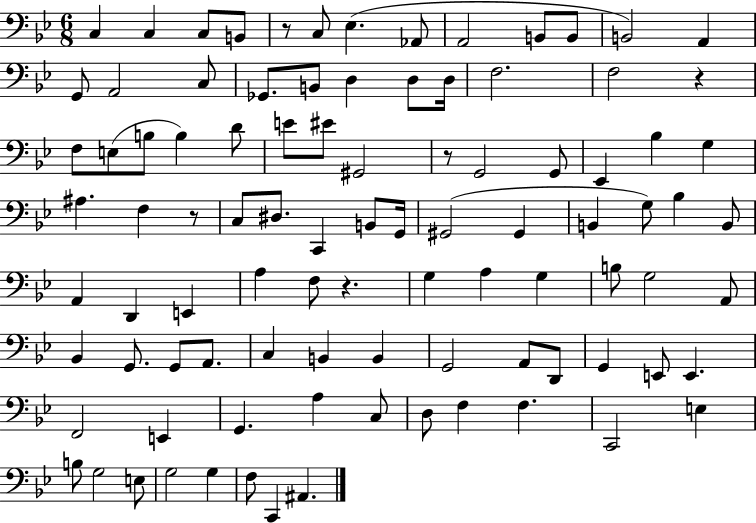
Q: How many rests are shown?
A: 5